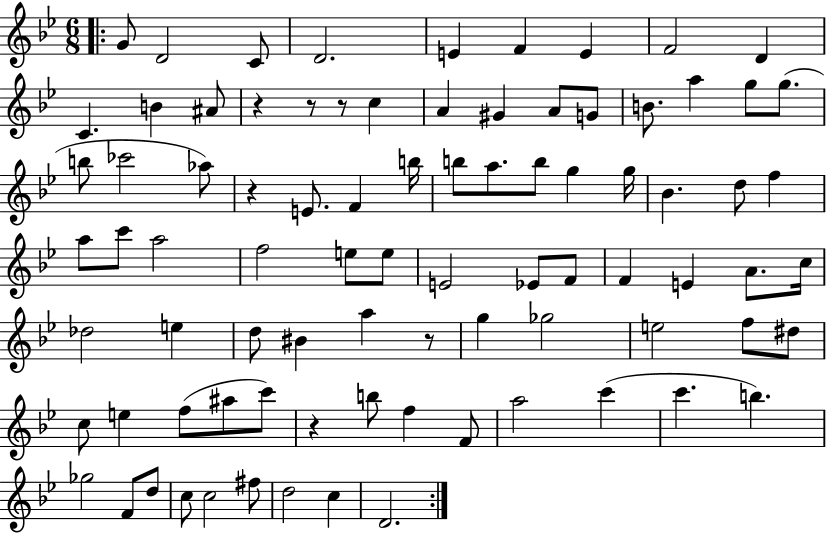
{
  \clef treble
  \numericTimeSignature
  \time 6/8
  \key bes \major
  \repeat volta 2 { \bar ".|:" g'8 d'2 c'8 | d'2. | e'4 f'4 e'4 | f'2 d'4 | \break c'4. b'4 ais'8 | r4 r8 r8 c''4 | a'4 gis'4 a'8 g'8 | b'8. a''4 g''8 g''8.( | \break b''8 ces'''2 aes''8) | r4 e'8. f'4 b''16 | b''8 a''8. b''8 g''4 g''16 | bes'4. d''8 f''4 | \break a''8 c'''8 a''2 | f''2 e''8 e''8 | e'2 ees'8 f'8 | f'4 e'4 a'8. c''16 | \break des''2 e''4 | d''8 bis'4 a''4 r8 | g''4 ges''2 | e''2 f''8 dis''8 | \break c''8 e''4 f''8( ais''8 c'''8) | r4 b''8 f''4 f'8 | a''2 c'''4( | c'''4. b''4.) | \break ges''2 f'8 d''8 | c''8 c''2 fis''8 | d''2 c''4 | d'2. | \break }
}